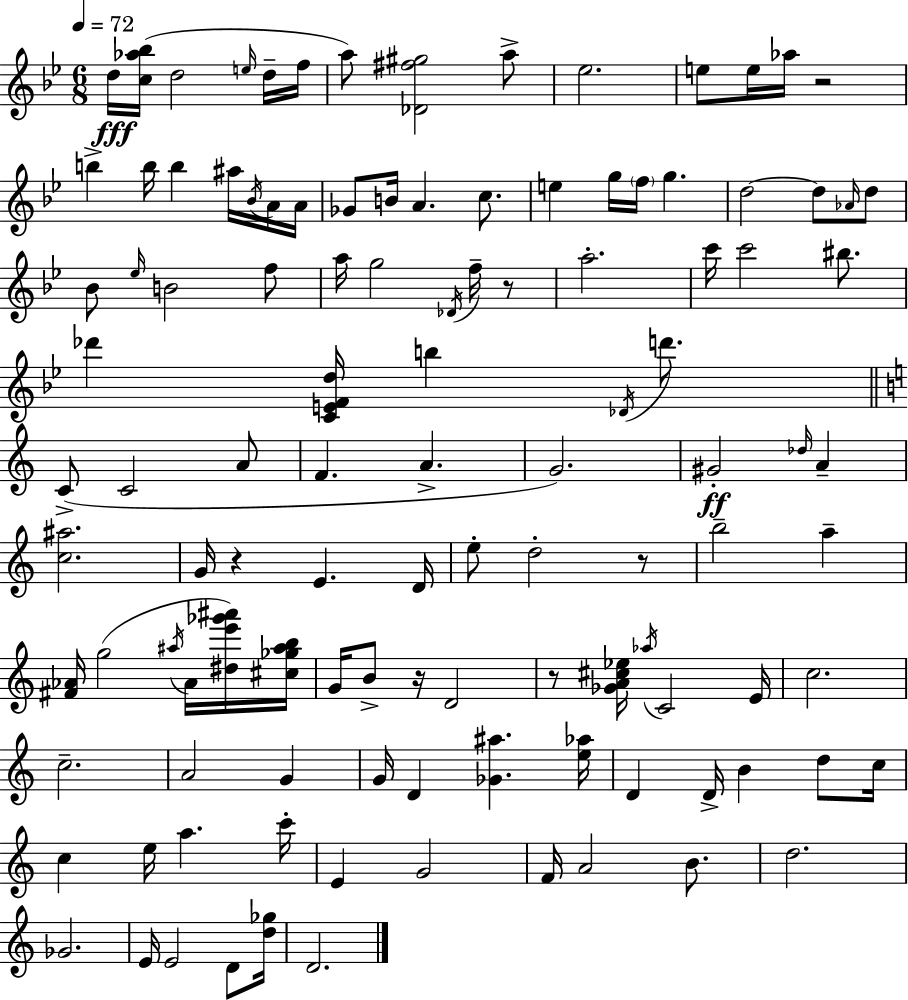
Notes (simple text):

D5/s [C5,Ab5,Bb5]/s D5/h {E5/s} D5/s F5/s A5/e [Db4,F#5,G#5]/h A5/e Eb5/h. E5/e E5/s Ab5/s R/h B5/q B5/s B5/q A#5/s {Bb4/s} A4/s A4/s Gb4/e B4/s A4/q. C5/e. E5/q G5/s F5/s G5/q. D5/h D5/e {Ab4/s} D5/e Bb4/e {Eb5/s} B4/h F5/e A5/s G5/h {Db4/s} F5/s R/e A5/h. C6/s C6/h B#5/e. Db6/q [C4,E4,F4,D5]/s B5/q {Db4/s} D6/e. C4/e C4/h A4/e F4/q. A4/q. G4/h. G#4/h {Db5/s} A4/q [C5,A#5]/h. G4/s R/q E4/q. D4/s E5/e D5/h R/e B5/h A5/q [F#4,Ab4]/s G5/h {A#5/s} Ab4/s [D#5,E6,Gb6,A#6]/s [C#5,Gb5,A#5,B5]/s G4/s B4/e R/s D4/h R/e [Gb4,A4,C#5,Eb5]/s {Ab5/s} C4/h E4/s C5/h. C5/h. A4/h G4/q G4/s D4/q [Gb4,A#5]/q. [E5,Ab5]/s D4/q D4/s B4/q D5/e C5/s C5/q E5/s A5/q. C6/s E4/q G4/h F4/s A4/h B4/e. D5/h. Gb4/h. E4/s E4/h D4/e [D5,Gb5]/s D4/h.